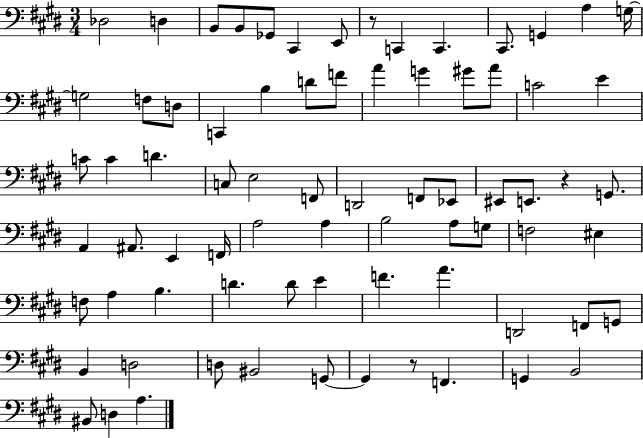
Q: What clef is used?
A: bass